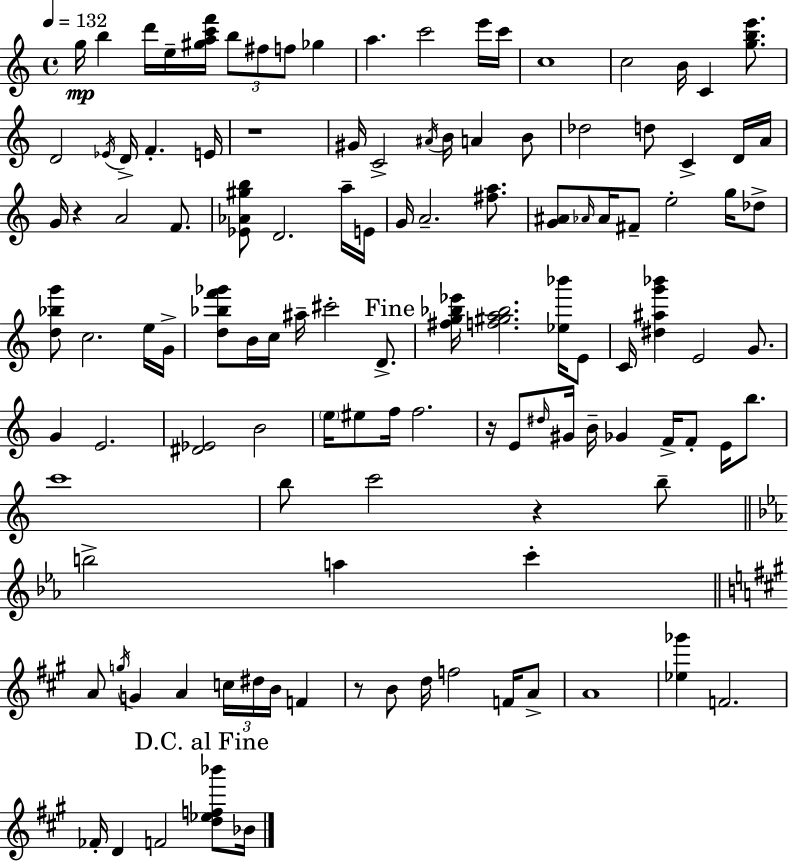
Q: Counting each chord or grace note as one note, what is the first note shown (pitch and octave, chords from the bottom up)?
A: G5